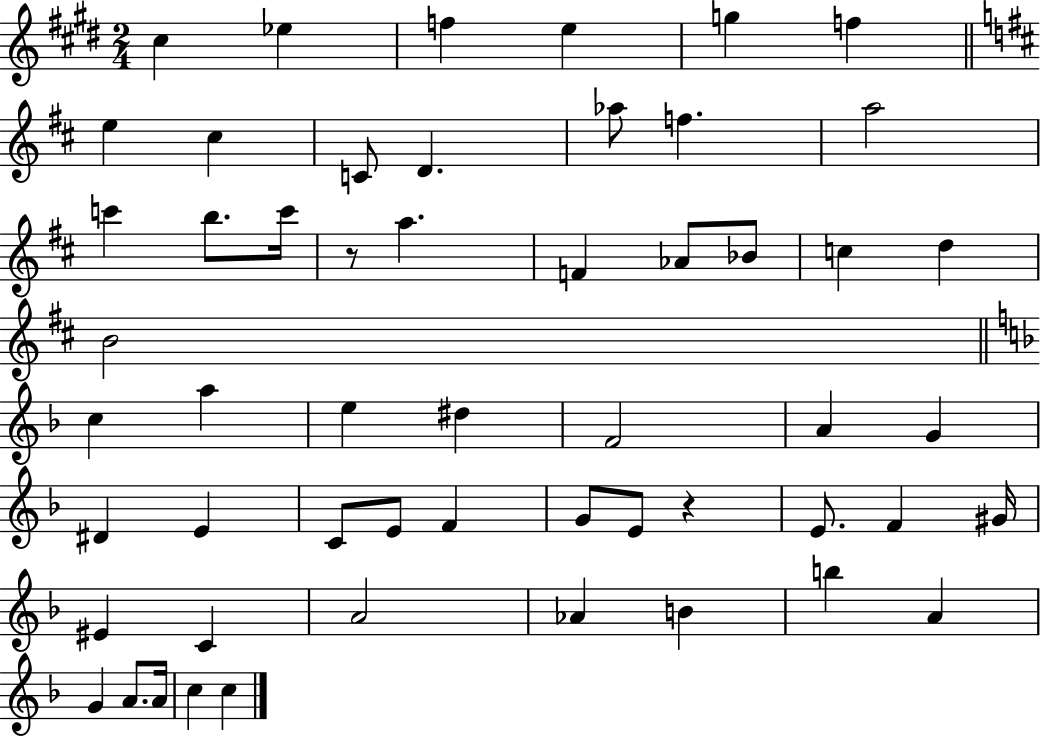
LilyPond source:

{
  \clef treble
  \numericTimeSignature
  \time 2/4
  \key e \major
  cis''4 ees''4 | f''4 e''4 | g''4 f''4 | \bar "||" \break \key b \minor e''4 cis''4 | c'8 d'4. | aes''8 f''4. | a''2 | \break c'''4 b''8. c'''16 | r8 a''4. | f'4 aes'8 bes'8 | c''4 d''4 | \break b'2 | \bar "||" \break \key f \major c''4 a''4 | e''4 dis''4 | f'2 | a'4 g'4 | \break dis'4 e'4 | c'8 e'8 f'4 | g'8 e'8 r4 | e'8. f'4 gis'16 | \break eis'4 c'4 | a'2 | aes'4 b'4 | b''4 a'4 | \break g'4 a'8. a'16 | c''4 c''4 | \bar "|."
}